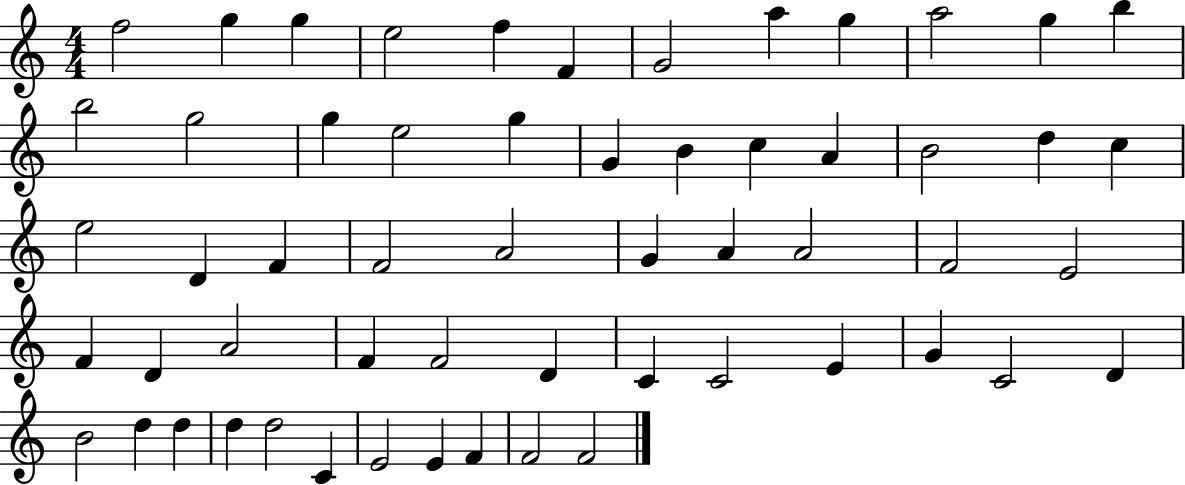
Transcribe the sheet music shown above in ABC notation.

X:1
T:
M:4/4
L:1/8
K:C
f4 g2 g2 | e4 f2 F2 | G4 a2 g2 | a4 g2 b2 |
b4 g4 | g2 e4 g2 | G2 B2 c2 A2 | B4 d2 c2 |
e4 D2 F2 | F4 A4 | G2 A2 A4 | F4 E4 |
F2 D2 A4 | F2 F4 D2 | C2 C4 E2 | G2 C4 D2 |
B4 d2 d2 | d2 d4 C2 | E4 E2 F2 | F4 F4 |]